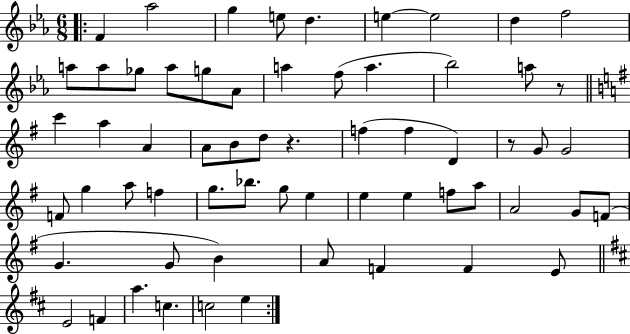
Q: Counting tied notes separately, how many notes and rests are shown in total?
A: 62